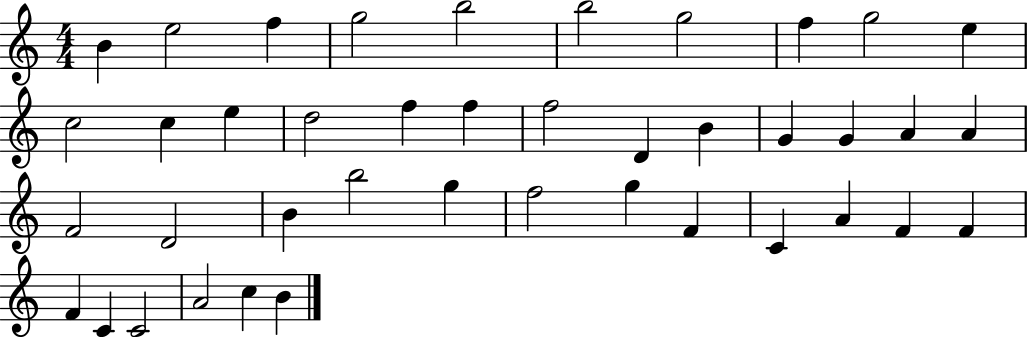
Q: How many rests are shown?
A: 0